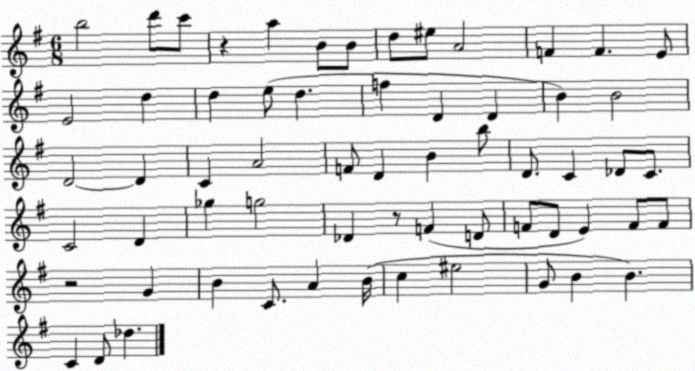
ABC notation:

X:1
T:
M:6/8
L:1/8
K:G
b4 d' c' | z2 a2 B B | d ^e A4 | =F2 =F3 E |
E4 d2 | d2 (e d3 | =f2 D2 D2 | B2) B4 |
D4- D2 | C2 A4 | =F D2 B2 b | D3/2 C2 _D C3/2 |
C4 D2 | _g2 =g4 | _D2 z (=F2 =D | =F D E2) =F =F |
z4 G2 | B2 C3/2 A2 (B/2 | c2 ^e4 | G B2 B3) |
C2 D _d3 |]